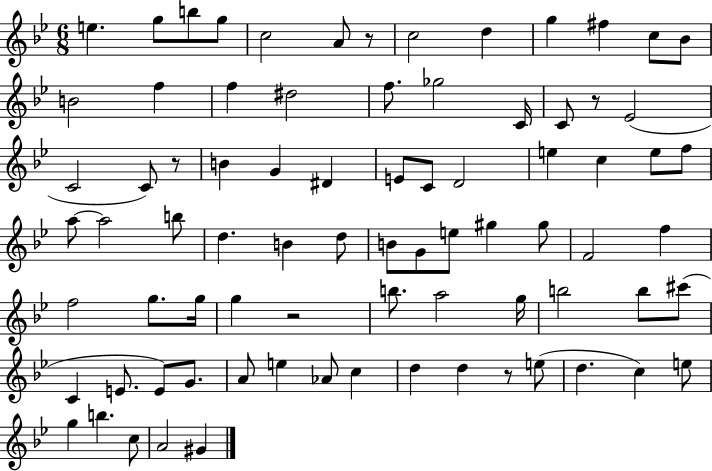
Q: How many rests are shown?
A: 5